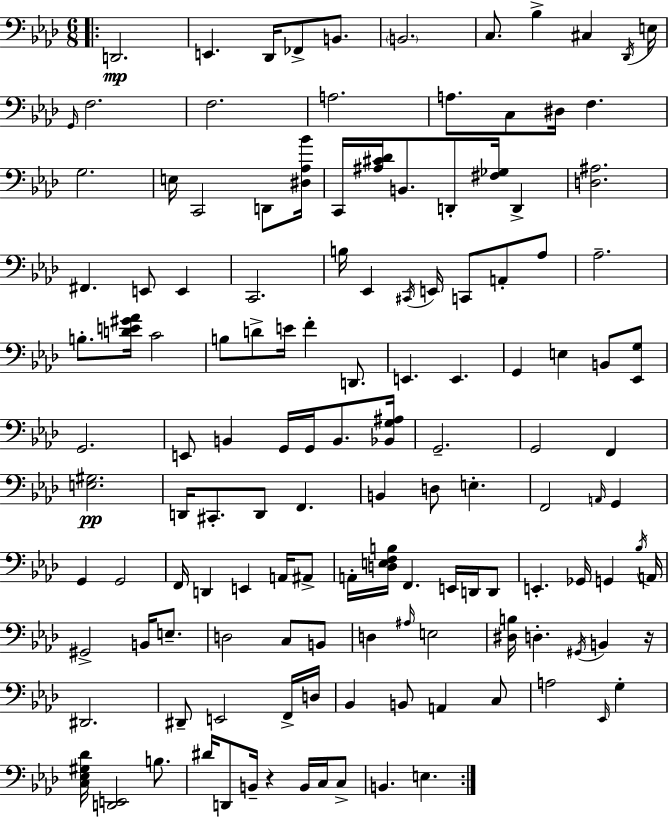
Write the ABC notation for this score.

X:1
T:
M:6/8
L:1/8
K:Ab clef=bass
|: !mp!=D,,6 | =E,,3 D,,/2 !accent!_F,, =B,,3/2 | =B,,6 | C,3/2 !accent!B,2 ^C,2 {/D,,/2} =E,/2 |
{G,,/2} F,6 | F,6 | =A,6 | =A,3/2 C, ^D,/2 F,3 |
G,6 | =E,/2 C,,4 =D,, [^D,A,B]/2 | C,,/2 [^A,^CD]/2 =B,,3/2 .=D,, [^F,_G,]/2 !accent!=D,,2 | [=D,^A,]6 |
^F,,3 =E,, =E,,2 | C,,6 | =B,/2 E,,2 {/^C,,/2} =E,,/2 =C,, .=A,, _A, | !tenuto!A,6 |
.=B,3/2 [=D=E^GA]/2 C4 | =B, !accent!=D =E/2 .F2 =D,,3/2 | =E,,3 =E,,3 | G,,2 =E,2 =B,, [_E,,G,] |
G,,6 | =E,, =B,,2 G,,/2 G,,/2 =B,,3/2 [_B,,G,^A,]/2 | !tenuto!G,,6 | G,,4 F,,2 |
!pp![=E,^G,]6 | =D,,/2 .^C,,3/2 =D,, F,,3 | =B,,2 =D, .=E,3 | F,,4 {=A,,/2} G,,2 |
G,,2 G,,4 | F,,/2 =D,,2 =E,,2 =A,,/2 !accent!^A,, | .=A,,/2 [=D,=E,F,=B,]/2 F,,3 =E,,/2 =D,,/2 =D,, | .=E,,3 _G,,/2 =G,,2 {/B,/2} =A,,/2 |
!accent!^G,,4 =B,,/2 !tenuto!=E,3/2 | =D,4 C, =B,, | =D,2 {^A,/2} =E,4 | [^D,=B,]/2 .=D,3 {/^G,,/2} =B,,2 z/2 |
^D,,6 | !tenuto!^D,, =E,,4 !accent!F,,/2 =D,/2 | B,,2 =B,, =A,,2 C, | =A,4 {E,,/2} .G,2 |
[C,E,^G,D]/2 [=D,,=E,,]4 =B,3/2 | ^D/2 =D,, !tenuto!=B,,/2 z2 =B,,/2 C,/2 !accent!C, | =B,,3 =E,3 :|